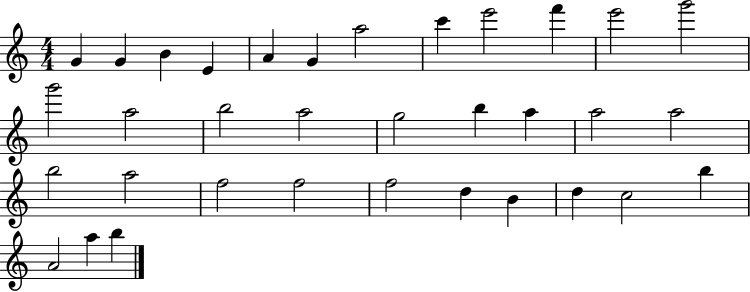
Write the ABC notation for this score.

X:1
T:
M:4/4
L:1/8
K:C
G2 G2 B2 E2 | A2 G2 a4 | c'2 e'4 f'2 | e'4 g'4 |
g'4 a4 | b4 a4 | g4 b2 a2 | a4 a4 |
b4 a4 | f4 f4 | f4 d2 B2 | d2 c4 b2 |
A4 a2 b2 |]